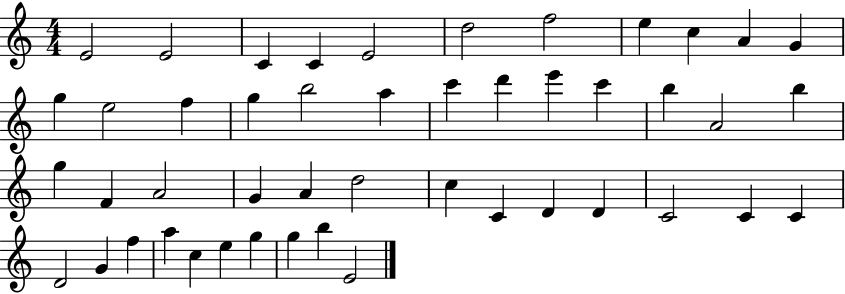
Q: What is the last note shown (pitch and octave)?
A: E4